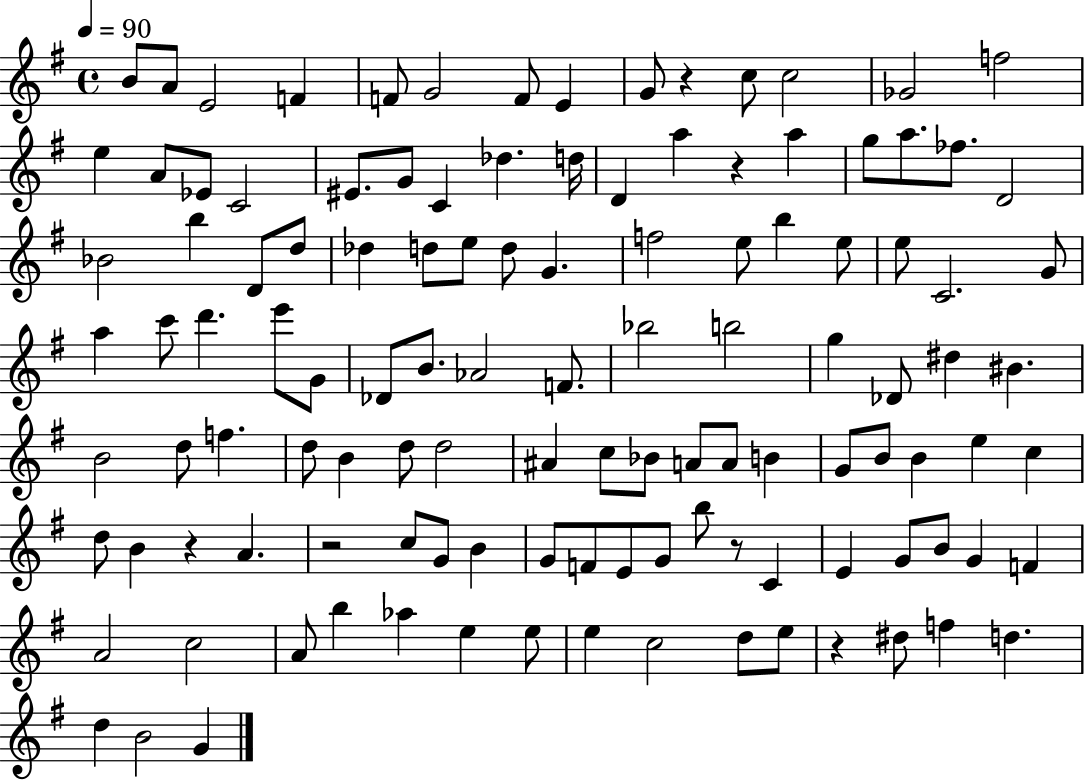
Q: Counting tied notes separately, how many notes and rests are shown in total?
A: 118